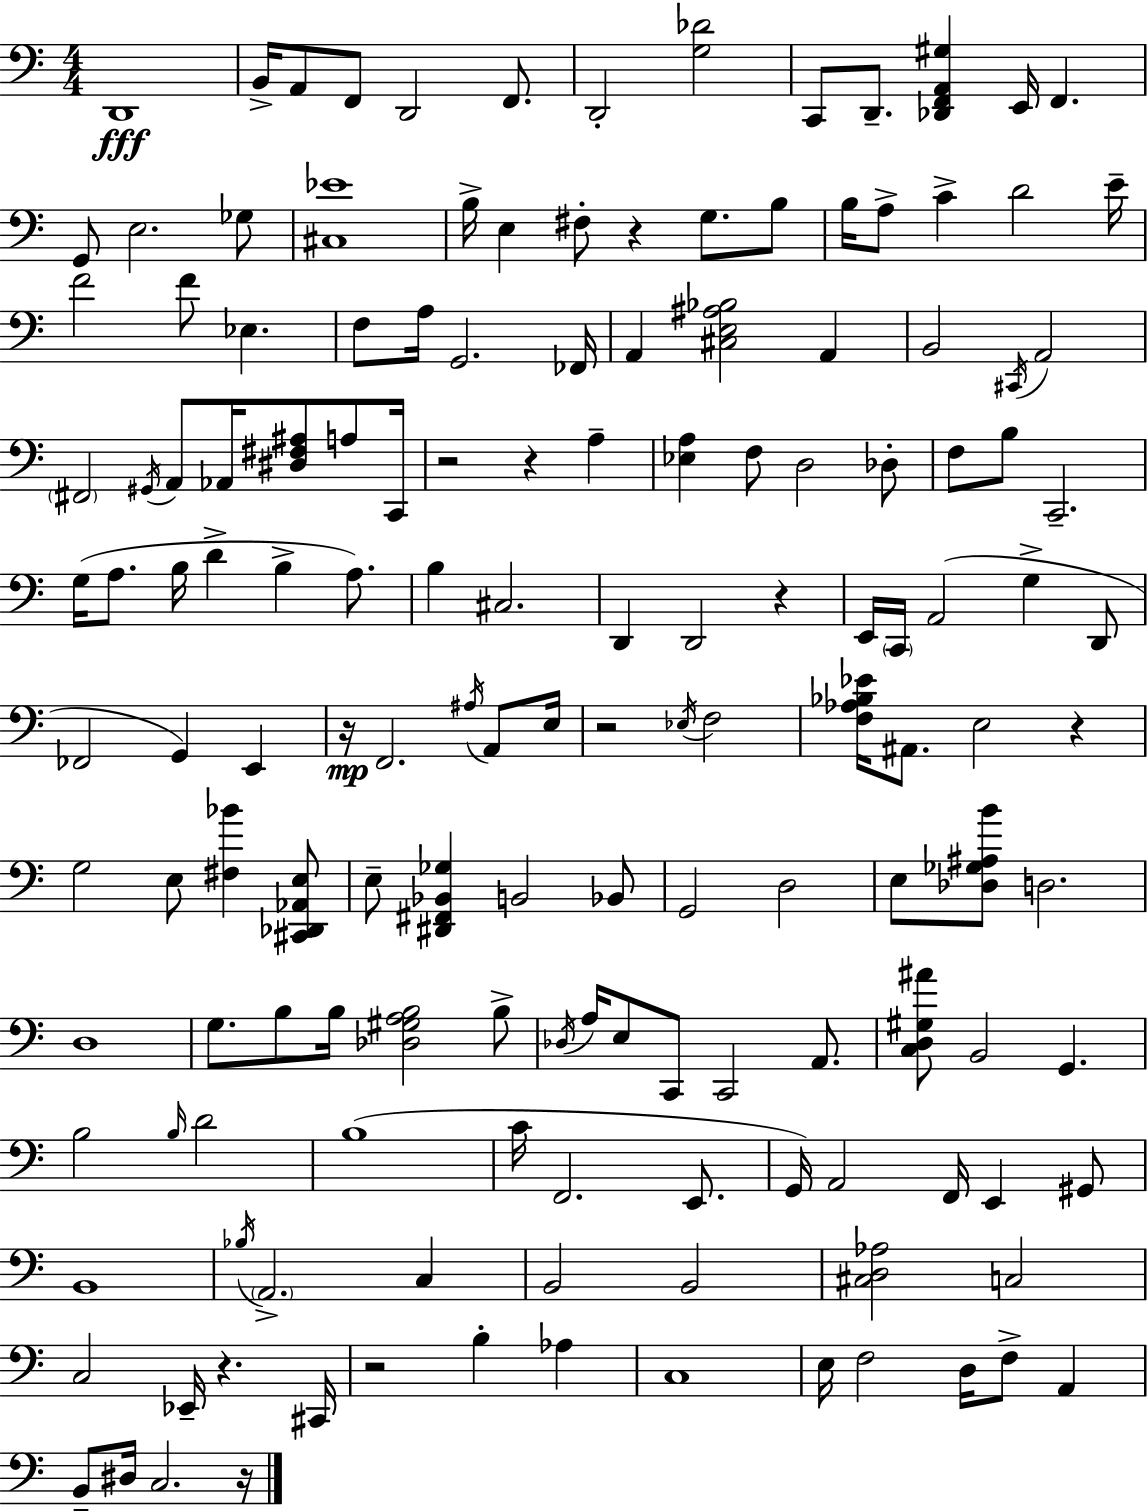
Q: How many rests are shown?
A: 10